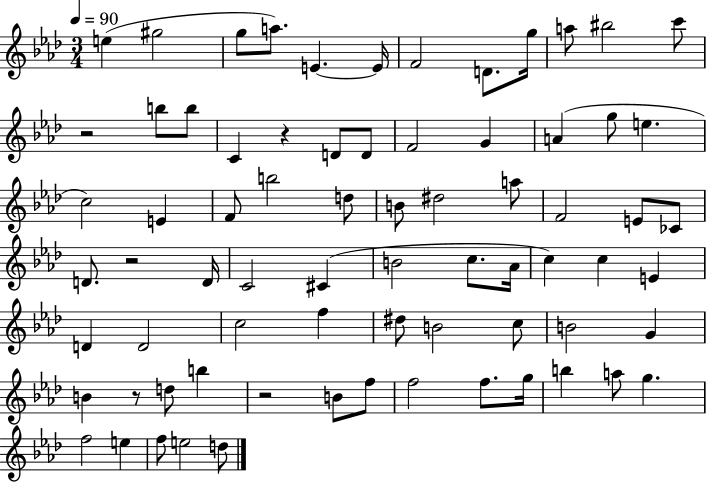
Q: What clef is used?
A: treble